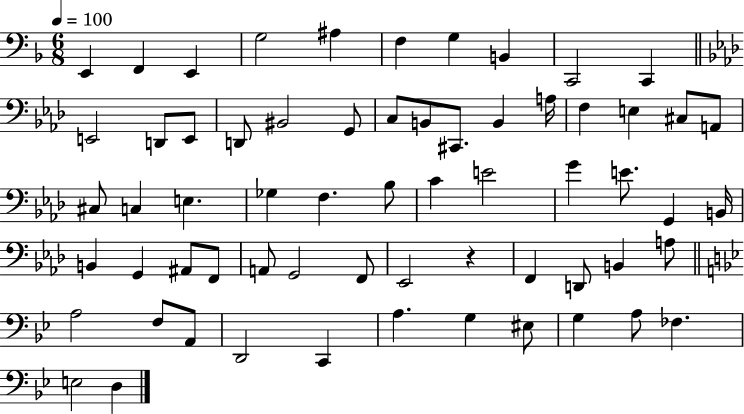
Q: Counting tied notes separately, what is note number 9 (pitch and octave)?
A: C2